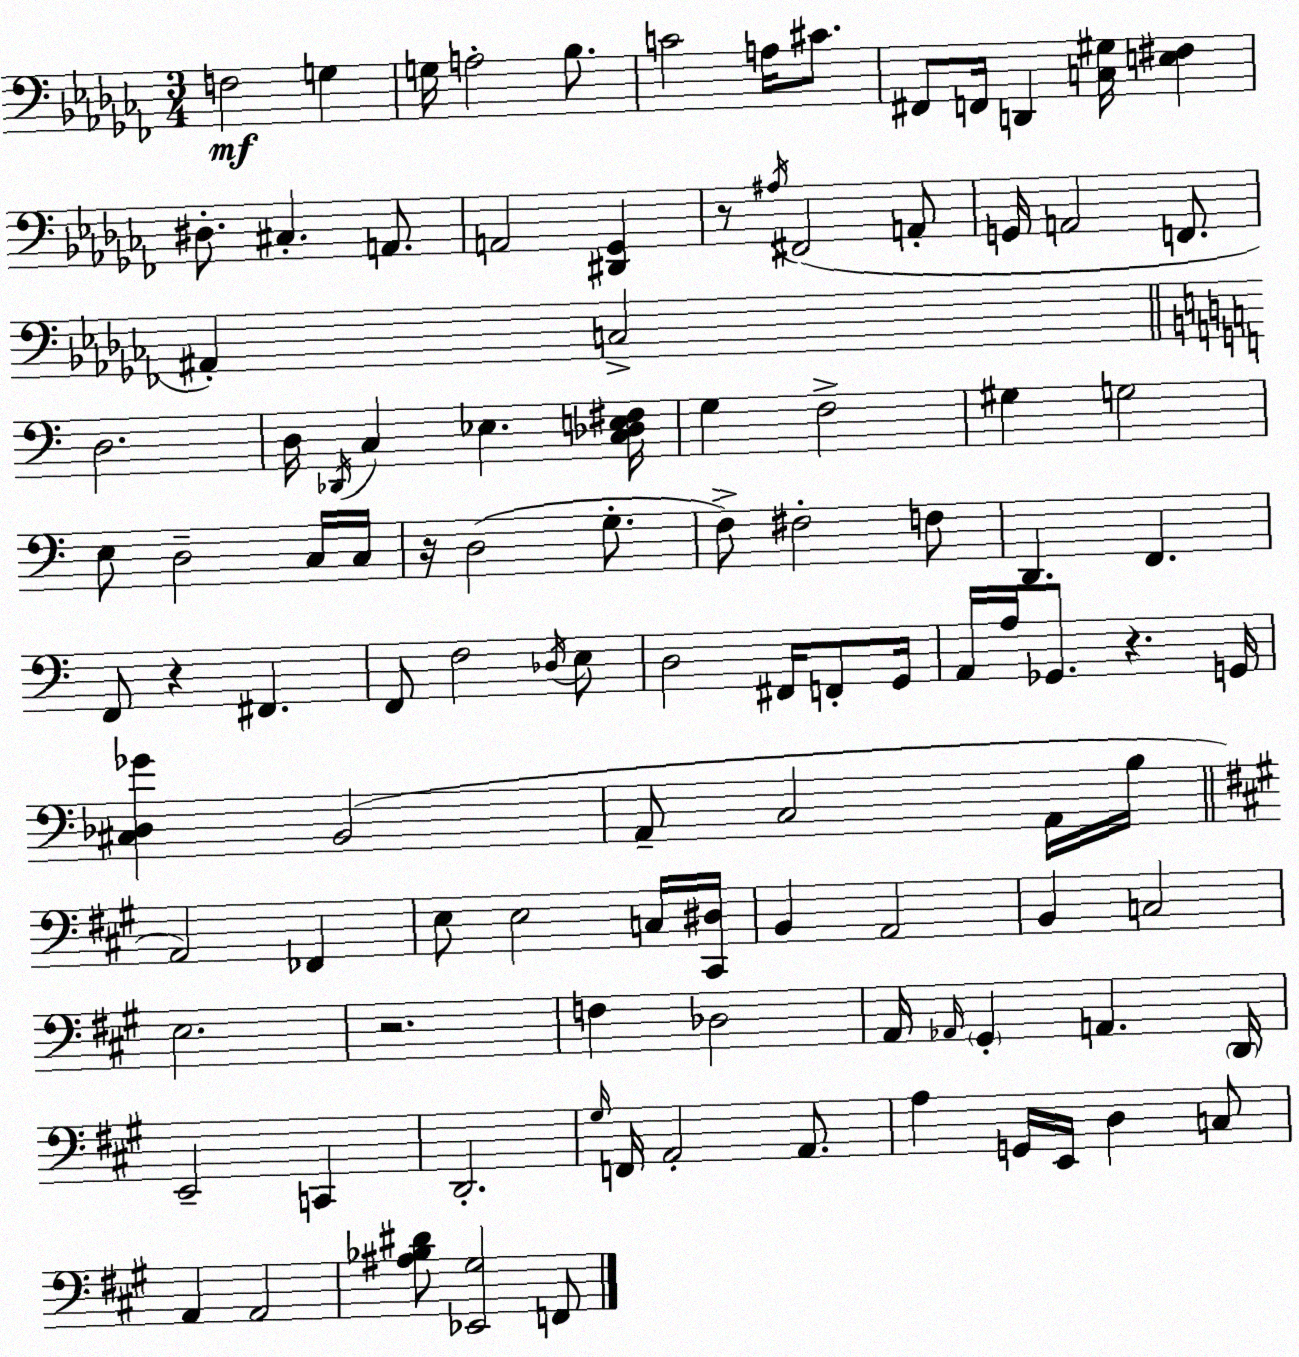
X:1
T:
M:3/4
L:1/8
K:Abm clef=bass
!mf!=F,4 =G,2 | =G,/2 .=A,4 B,3/2 | =C4 =A,/2 ^C3/2 | ^F,, =F,,/2 =D,,2 [=C,^G,]/2 [=E,^F,]2 |
.^D,3/2 .^C,3 =A,,3/2 | =A,,4 [^D,,G,,]2 | z {/^A,/2} (^F,,4 .=A,, | =G,,/2 =A,,4 =F,,3/2 |
.^A,,2) !accent!=C,4 ||
K:C clef=bass
D,6 | D,/2 {/_D,,/2} C,2 _E,3 [C,_D,=E,^F,]/2 | G,2 !accent!F,4 | ^G,2 =G,4 |
E, !tenuto!D,4 C,/2 C,/2 | z/2 (D,4 .G,3/2 | !accent!F,) .^F,4 =F, | D,,3 F,,3 |
F,, z2 ^F,,3 | F,, F,4 {/_D,/2} E, | D,4 ^F,,/2 .=F,, G,,/2 | A,,/2 A,/2 _G,,3/2 z3 =G,,/2 |
[^C,_D,_G]2 (B,,4 | !tenuto!A,, C,4 A,,/2 B,/2 ||
K:A clef=bass
A,,4) _F,,2 | E, E,4 =C,/2 [^C,,^D,]/2 | B,,2 A,,4 | B,,2 =C,4 |
E,6 | z6 | =F,2 _D,4 | A,,/2 {_A,,/2} .G,,2 =A,,3 D,,/2 |
!tenuto!E,,4 =C,,2 | .D,,6 | {G,/2} =F,,/2 .A,,4 A,,3/2 | A,2 =G,,/2 E,,/2 D,2 =C, |
A,,2 A,,4 | [^A,_B,^D] [_E,,G,]4 =F,, |]